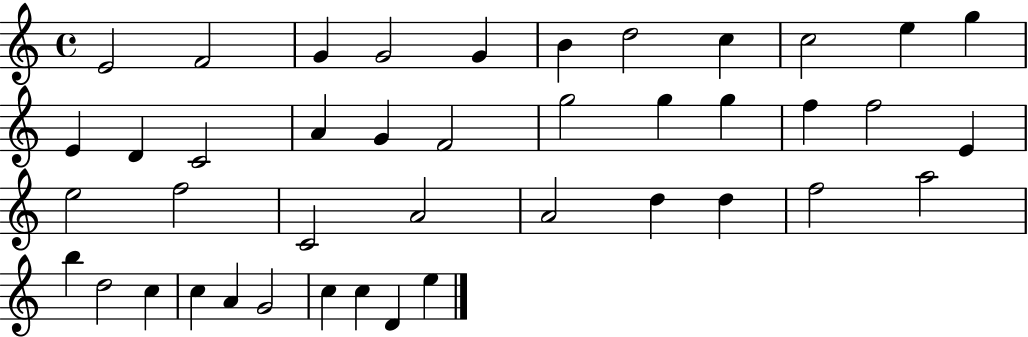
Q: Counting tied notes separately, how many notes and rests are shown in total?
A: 42